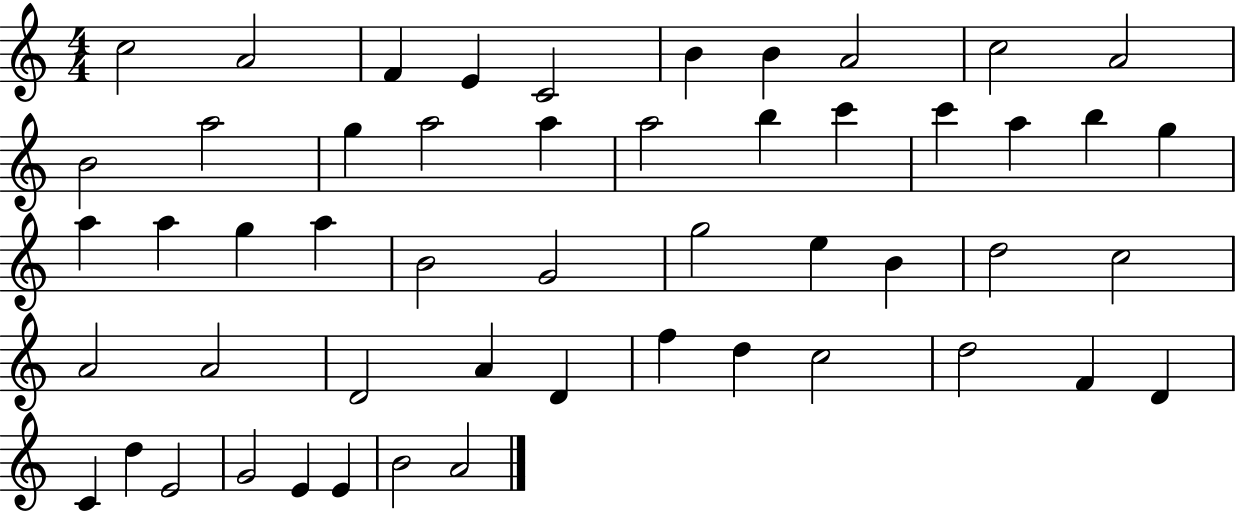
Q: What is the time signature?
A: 4/4